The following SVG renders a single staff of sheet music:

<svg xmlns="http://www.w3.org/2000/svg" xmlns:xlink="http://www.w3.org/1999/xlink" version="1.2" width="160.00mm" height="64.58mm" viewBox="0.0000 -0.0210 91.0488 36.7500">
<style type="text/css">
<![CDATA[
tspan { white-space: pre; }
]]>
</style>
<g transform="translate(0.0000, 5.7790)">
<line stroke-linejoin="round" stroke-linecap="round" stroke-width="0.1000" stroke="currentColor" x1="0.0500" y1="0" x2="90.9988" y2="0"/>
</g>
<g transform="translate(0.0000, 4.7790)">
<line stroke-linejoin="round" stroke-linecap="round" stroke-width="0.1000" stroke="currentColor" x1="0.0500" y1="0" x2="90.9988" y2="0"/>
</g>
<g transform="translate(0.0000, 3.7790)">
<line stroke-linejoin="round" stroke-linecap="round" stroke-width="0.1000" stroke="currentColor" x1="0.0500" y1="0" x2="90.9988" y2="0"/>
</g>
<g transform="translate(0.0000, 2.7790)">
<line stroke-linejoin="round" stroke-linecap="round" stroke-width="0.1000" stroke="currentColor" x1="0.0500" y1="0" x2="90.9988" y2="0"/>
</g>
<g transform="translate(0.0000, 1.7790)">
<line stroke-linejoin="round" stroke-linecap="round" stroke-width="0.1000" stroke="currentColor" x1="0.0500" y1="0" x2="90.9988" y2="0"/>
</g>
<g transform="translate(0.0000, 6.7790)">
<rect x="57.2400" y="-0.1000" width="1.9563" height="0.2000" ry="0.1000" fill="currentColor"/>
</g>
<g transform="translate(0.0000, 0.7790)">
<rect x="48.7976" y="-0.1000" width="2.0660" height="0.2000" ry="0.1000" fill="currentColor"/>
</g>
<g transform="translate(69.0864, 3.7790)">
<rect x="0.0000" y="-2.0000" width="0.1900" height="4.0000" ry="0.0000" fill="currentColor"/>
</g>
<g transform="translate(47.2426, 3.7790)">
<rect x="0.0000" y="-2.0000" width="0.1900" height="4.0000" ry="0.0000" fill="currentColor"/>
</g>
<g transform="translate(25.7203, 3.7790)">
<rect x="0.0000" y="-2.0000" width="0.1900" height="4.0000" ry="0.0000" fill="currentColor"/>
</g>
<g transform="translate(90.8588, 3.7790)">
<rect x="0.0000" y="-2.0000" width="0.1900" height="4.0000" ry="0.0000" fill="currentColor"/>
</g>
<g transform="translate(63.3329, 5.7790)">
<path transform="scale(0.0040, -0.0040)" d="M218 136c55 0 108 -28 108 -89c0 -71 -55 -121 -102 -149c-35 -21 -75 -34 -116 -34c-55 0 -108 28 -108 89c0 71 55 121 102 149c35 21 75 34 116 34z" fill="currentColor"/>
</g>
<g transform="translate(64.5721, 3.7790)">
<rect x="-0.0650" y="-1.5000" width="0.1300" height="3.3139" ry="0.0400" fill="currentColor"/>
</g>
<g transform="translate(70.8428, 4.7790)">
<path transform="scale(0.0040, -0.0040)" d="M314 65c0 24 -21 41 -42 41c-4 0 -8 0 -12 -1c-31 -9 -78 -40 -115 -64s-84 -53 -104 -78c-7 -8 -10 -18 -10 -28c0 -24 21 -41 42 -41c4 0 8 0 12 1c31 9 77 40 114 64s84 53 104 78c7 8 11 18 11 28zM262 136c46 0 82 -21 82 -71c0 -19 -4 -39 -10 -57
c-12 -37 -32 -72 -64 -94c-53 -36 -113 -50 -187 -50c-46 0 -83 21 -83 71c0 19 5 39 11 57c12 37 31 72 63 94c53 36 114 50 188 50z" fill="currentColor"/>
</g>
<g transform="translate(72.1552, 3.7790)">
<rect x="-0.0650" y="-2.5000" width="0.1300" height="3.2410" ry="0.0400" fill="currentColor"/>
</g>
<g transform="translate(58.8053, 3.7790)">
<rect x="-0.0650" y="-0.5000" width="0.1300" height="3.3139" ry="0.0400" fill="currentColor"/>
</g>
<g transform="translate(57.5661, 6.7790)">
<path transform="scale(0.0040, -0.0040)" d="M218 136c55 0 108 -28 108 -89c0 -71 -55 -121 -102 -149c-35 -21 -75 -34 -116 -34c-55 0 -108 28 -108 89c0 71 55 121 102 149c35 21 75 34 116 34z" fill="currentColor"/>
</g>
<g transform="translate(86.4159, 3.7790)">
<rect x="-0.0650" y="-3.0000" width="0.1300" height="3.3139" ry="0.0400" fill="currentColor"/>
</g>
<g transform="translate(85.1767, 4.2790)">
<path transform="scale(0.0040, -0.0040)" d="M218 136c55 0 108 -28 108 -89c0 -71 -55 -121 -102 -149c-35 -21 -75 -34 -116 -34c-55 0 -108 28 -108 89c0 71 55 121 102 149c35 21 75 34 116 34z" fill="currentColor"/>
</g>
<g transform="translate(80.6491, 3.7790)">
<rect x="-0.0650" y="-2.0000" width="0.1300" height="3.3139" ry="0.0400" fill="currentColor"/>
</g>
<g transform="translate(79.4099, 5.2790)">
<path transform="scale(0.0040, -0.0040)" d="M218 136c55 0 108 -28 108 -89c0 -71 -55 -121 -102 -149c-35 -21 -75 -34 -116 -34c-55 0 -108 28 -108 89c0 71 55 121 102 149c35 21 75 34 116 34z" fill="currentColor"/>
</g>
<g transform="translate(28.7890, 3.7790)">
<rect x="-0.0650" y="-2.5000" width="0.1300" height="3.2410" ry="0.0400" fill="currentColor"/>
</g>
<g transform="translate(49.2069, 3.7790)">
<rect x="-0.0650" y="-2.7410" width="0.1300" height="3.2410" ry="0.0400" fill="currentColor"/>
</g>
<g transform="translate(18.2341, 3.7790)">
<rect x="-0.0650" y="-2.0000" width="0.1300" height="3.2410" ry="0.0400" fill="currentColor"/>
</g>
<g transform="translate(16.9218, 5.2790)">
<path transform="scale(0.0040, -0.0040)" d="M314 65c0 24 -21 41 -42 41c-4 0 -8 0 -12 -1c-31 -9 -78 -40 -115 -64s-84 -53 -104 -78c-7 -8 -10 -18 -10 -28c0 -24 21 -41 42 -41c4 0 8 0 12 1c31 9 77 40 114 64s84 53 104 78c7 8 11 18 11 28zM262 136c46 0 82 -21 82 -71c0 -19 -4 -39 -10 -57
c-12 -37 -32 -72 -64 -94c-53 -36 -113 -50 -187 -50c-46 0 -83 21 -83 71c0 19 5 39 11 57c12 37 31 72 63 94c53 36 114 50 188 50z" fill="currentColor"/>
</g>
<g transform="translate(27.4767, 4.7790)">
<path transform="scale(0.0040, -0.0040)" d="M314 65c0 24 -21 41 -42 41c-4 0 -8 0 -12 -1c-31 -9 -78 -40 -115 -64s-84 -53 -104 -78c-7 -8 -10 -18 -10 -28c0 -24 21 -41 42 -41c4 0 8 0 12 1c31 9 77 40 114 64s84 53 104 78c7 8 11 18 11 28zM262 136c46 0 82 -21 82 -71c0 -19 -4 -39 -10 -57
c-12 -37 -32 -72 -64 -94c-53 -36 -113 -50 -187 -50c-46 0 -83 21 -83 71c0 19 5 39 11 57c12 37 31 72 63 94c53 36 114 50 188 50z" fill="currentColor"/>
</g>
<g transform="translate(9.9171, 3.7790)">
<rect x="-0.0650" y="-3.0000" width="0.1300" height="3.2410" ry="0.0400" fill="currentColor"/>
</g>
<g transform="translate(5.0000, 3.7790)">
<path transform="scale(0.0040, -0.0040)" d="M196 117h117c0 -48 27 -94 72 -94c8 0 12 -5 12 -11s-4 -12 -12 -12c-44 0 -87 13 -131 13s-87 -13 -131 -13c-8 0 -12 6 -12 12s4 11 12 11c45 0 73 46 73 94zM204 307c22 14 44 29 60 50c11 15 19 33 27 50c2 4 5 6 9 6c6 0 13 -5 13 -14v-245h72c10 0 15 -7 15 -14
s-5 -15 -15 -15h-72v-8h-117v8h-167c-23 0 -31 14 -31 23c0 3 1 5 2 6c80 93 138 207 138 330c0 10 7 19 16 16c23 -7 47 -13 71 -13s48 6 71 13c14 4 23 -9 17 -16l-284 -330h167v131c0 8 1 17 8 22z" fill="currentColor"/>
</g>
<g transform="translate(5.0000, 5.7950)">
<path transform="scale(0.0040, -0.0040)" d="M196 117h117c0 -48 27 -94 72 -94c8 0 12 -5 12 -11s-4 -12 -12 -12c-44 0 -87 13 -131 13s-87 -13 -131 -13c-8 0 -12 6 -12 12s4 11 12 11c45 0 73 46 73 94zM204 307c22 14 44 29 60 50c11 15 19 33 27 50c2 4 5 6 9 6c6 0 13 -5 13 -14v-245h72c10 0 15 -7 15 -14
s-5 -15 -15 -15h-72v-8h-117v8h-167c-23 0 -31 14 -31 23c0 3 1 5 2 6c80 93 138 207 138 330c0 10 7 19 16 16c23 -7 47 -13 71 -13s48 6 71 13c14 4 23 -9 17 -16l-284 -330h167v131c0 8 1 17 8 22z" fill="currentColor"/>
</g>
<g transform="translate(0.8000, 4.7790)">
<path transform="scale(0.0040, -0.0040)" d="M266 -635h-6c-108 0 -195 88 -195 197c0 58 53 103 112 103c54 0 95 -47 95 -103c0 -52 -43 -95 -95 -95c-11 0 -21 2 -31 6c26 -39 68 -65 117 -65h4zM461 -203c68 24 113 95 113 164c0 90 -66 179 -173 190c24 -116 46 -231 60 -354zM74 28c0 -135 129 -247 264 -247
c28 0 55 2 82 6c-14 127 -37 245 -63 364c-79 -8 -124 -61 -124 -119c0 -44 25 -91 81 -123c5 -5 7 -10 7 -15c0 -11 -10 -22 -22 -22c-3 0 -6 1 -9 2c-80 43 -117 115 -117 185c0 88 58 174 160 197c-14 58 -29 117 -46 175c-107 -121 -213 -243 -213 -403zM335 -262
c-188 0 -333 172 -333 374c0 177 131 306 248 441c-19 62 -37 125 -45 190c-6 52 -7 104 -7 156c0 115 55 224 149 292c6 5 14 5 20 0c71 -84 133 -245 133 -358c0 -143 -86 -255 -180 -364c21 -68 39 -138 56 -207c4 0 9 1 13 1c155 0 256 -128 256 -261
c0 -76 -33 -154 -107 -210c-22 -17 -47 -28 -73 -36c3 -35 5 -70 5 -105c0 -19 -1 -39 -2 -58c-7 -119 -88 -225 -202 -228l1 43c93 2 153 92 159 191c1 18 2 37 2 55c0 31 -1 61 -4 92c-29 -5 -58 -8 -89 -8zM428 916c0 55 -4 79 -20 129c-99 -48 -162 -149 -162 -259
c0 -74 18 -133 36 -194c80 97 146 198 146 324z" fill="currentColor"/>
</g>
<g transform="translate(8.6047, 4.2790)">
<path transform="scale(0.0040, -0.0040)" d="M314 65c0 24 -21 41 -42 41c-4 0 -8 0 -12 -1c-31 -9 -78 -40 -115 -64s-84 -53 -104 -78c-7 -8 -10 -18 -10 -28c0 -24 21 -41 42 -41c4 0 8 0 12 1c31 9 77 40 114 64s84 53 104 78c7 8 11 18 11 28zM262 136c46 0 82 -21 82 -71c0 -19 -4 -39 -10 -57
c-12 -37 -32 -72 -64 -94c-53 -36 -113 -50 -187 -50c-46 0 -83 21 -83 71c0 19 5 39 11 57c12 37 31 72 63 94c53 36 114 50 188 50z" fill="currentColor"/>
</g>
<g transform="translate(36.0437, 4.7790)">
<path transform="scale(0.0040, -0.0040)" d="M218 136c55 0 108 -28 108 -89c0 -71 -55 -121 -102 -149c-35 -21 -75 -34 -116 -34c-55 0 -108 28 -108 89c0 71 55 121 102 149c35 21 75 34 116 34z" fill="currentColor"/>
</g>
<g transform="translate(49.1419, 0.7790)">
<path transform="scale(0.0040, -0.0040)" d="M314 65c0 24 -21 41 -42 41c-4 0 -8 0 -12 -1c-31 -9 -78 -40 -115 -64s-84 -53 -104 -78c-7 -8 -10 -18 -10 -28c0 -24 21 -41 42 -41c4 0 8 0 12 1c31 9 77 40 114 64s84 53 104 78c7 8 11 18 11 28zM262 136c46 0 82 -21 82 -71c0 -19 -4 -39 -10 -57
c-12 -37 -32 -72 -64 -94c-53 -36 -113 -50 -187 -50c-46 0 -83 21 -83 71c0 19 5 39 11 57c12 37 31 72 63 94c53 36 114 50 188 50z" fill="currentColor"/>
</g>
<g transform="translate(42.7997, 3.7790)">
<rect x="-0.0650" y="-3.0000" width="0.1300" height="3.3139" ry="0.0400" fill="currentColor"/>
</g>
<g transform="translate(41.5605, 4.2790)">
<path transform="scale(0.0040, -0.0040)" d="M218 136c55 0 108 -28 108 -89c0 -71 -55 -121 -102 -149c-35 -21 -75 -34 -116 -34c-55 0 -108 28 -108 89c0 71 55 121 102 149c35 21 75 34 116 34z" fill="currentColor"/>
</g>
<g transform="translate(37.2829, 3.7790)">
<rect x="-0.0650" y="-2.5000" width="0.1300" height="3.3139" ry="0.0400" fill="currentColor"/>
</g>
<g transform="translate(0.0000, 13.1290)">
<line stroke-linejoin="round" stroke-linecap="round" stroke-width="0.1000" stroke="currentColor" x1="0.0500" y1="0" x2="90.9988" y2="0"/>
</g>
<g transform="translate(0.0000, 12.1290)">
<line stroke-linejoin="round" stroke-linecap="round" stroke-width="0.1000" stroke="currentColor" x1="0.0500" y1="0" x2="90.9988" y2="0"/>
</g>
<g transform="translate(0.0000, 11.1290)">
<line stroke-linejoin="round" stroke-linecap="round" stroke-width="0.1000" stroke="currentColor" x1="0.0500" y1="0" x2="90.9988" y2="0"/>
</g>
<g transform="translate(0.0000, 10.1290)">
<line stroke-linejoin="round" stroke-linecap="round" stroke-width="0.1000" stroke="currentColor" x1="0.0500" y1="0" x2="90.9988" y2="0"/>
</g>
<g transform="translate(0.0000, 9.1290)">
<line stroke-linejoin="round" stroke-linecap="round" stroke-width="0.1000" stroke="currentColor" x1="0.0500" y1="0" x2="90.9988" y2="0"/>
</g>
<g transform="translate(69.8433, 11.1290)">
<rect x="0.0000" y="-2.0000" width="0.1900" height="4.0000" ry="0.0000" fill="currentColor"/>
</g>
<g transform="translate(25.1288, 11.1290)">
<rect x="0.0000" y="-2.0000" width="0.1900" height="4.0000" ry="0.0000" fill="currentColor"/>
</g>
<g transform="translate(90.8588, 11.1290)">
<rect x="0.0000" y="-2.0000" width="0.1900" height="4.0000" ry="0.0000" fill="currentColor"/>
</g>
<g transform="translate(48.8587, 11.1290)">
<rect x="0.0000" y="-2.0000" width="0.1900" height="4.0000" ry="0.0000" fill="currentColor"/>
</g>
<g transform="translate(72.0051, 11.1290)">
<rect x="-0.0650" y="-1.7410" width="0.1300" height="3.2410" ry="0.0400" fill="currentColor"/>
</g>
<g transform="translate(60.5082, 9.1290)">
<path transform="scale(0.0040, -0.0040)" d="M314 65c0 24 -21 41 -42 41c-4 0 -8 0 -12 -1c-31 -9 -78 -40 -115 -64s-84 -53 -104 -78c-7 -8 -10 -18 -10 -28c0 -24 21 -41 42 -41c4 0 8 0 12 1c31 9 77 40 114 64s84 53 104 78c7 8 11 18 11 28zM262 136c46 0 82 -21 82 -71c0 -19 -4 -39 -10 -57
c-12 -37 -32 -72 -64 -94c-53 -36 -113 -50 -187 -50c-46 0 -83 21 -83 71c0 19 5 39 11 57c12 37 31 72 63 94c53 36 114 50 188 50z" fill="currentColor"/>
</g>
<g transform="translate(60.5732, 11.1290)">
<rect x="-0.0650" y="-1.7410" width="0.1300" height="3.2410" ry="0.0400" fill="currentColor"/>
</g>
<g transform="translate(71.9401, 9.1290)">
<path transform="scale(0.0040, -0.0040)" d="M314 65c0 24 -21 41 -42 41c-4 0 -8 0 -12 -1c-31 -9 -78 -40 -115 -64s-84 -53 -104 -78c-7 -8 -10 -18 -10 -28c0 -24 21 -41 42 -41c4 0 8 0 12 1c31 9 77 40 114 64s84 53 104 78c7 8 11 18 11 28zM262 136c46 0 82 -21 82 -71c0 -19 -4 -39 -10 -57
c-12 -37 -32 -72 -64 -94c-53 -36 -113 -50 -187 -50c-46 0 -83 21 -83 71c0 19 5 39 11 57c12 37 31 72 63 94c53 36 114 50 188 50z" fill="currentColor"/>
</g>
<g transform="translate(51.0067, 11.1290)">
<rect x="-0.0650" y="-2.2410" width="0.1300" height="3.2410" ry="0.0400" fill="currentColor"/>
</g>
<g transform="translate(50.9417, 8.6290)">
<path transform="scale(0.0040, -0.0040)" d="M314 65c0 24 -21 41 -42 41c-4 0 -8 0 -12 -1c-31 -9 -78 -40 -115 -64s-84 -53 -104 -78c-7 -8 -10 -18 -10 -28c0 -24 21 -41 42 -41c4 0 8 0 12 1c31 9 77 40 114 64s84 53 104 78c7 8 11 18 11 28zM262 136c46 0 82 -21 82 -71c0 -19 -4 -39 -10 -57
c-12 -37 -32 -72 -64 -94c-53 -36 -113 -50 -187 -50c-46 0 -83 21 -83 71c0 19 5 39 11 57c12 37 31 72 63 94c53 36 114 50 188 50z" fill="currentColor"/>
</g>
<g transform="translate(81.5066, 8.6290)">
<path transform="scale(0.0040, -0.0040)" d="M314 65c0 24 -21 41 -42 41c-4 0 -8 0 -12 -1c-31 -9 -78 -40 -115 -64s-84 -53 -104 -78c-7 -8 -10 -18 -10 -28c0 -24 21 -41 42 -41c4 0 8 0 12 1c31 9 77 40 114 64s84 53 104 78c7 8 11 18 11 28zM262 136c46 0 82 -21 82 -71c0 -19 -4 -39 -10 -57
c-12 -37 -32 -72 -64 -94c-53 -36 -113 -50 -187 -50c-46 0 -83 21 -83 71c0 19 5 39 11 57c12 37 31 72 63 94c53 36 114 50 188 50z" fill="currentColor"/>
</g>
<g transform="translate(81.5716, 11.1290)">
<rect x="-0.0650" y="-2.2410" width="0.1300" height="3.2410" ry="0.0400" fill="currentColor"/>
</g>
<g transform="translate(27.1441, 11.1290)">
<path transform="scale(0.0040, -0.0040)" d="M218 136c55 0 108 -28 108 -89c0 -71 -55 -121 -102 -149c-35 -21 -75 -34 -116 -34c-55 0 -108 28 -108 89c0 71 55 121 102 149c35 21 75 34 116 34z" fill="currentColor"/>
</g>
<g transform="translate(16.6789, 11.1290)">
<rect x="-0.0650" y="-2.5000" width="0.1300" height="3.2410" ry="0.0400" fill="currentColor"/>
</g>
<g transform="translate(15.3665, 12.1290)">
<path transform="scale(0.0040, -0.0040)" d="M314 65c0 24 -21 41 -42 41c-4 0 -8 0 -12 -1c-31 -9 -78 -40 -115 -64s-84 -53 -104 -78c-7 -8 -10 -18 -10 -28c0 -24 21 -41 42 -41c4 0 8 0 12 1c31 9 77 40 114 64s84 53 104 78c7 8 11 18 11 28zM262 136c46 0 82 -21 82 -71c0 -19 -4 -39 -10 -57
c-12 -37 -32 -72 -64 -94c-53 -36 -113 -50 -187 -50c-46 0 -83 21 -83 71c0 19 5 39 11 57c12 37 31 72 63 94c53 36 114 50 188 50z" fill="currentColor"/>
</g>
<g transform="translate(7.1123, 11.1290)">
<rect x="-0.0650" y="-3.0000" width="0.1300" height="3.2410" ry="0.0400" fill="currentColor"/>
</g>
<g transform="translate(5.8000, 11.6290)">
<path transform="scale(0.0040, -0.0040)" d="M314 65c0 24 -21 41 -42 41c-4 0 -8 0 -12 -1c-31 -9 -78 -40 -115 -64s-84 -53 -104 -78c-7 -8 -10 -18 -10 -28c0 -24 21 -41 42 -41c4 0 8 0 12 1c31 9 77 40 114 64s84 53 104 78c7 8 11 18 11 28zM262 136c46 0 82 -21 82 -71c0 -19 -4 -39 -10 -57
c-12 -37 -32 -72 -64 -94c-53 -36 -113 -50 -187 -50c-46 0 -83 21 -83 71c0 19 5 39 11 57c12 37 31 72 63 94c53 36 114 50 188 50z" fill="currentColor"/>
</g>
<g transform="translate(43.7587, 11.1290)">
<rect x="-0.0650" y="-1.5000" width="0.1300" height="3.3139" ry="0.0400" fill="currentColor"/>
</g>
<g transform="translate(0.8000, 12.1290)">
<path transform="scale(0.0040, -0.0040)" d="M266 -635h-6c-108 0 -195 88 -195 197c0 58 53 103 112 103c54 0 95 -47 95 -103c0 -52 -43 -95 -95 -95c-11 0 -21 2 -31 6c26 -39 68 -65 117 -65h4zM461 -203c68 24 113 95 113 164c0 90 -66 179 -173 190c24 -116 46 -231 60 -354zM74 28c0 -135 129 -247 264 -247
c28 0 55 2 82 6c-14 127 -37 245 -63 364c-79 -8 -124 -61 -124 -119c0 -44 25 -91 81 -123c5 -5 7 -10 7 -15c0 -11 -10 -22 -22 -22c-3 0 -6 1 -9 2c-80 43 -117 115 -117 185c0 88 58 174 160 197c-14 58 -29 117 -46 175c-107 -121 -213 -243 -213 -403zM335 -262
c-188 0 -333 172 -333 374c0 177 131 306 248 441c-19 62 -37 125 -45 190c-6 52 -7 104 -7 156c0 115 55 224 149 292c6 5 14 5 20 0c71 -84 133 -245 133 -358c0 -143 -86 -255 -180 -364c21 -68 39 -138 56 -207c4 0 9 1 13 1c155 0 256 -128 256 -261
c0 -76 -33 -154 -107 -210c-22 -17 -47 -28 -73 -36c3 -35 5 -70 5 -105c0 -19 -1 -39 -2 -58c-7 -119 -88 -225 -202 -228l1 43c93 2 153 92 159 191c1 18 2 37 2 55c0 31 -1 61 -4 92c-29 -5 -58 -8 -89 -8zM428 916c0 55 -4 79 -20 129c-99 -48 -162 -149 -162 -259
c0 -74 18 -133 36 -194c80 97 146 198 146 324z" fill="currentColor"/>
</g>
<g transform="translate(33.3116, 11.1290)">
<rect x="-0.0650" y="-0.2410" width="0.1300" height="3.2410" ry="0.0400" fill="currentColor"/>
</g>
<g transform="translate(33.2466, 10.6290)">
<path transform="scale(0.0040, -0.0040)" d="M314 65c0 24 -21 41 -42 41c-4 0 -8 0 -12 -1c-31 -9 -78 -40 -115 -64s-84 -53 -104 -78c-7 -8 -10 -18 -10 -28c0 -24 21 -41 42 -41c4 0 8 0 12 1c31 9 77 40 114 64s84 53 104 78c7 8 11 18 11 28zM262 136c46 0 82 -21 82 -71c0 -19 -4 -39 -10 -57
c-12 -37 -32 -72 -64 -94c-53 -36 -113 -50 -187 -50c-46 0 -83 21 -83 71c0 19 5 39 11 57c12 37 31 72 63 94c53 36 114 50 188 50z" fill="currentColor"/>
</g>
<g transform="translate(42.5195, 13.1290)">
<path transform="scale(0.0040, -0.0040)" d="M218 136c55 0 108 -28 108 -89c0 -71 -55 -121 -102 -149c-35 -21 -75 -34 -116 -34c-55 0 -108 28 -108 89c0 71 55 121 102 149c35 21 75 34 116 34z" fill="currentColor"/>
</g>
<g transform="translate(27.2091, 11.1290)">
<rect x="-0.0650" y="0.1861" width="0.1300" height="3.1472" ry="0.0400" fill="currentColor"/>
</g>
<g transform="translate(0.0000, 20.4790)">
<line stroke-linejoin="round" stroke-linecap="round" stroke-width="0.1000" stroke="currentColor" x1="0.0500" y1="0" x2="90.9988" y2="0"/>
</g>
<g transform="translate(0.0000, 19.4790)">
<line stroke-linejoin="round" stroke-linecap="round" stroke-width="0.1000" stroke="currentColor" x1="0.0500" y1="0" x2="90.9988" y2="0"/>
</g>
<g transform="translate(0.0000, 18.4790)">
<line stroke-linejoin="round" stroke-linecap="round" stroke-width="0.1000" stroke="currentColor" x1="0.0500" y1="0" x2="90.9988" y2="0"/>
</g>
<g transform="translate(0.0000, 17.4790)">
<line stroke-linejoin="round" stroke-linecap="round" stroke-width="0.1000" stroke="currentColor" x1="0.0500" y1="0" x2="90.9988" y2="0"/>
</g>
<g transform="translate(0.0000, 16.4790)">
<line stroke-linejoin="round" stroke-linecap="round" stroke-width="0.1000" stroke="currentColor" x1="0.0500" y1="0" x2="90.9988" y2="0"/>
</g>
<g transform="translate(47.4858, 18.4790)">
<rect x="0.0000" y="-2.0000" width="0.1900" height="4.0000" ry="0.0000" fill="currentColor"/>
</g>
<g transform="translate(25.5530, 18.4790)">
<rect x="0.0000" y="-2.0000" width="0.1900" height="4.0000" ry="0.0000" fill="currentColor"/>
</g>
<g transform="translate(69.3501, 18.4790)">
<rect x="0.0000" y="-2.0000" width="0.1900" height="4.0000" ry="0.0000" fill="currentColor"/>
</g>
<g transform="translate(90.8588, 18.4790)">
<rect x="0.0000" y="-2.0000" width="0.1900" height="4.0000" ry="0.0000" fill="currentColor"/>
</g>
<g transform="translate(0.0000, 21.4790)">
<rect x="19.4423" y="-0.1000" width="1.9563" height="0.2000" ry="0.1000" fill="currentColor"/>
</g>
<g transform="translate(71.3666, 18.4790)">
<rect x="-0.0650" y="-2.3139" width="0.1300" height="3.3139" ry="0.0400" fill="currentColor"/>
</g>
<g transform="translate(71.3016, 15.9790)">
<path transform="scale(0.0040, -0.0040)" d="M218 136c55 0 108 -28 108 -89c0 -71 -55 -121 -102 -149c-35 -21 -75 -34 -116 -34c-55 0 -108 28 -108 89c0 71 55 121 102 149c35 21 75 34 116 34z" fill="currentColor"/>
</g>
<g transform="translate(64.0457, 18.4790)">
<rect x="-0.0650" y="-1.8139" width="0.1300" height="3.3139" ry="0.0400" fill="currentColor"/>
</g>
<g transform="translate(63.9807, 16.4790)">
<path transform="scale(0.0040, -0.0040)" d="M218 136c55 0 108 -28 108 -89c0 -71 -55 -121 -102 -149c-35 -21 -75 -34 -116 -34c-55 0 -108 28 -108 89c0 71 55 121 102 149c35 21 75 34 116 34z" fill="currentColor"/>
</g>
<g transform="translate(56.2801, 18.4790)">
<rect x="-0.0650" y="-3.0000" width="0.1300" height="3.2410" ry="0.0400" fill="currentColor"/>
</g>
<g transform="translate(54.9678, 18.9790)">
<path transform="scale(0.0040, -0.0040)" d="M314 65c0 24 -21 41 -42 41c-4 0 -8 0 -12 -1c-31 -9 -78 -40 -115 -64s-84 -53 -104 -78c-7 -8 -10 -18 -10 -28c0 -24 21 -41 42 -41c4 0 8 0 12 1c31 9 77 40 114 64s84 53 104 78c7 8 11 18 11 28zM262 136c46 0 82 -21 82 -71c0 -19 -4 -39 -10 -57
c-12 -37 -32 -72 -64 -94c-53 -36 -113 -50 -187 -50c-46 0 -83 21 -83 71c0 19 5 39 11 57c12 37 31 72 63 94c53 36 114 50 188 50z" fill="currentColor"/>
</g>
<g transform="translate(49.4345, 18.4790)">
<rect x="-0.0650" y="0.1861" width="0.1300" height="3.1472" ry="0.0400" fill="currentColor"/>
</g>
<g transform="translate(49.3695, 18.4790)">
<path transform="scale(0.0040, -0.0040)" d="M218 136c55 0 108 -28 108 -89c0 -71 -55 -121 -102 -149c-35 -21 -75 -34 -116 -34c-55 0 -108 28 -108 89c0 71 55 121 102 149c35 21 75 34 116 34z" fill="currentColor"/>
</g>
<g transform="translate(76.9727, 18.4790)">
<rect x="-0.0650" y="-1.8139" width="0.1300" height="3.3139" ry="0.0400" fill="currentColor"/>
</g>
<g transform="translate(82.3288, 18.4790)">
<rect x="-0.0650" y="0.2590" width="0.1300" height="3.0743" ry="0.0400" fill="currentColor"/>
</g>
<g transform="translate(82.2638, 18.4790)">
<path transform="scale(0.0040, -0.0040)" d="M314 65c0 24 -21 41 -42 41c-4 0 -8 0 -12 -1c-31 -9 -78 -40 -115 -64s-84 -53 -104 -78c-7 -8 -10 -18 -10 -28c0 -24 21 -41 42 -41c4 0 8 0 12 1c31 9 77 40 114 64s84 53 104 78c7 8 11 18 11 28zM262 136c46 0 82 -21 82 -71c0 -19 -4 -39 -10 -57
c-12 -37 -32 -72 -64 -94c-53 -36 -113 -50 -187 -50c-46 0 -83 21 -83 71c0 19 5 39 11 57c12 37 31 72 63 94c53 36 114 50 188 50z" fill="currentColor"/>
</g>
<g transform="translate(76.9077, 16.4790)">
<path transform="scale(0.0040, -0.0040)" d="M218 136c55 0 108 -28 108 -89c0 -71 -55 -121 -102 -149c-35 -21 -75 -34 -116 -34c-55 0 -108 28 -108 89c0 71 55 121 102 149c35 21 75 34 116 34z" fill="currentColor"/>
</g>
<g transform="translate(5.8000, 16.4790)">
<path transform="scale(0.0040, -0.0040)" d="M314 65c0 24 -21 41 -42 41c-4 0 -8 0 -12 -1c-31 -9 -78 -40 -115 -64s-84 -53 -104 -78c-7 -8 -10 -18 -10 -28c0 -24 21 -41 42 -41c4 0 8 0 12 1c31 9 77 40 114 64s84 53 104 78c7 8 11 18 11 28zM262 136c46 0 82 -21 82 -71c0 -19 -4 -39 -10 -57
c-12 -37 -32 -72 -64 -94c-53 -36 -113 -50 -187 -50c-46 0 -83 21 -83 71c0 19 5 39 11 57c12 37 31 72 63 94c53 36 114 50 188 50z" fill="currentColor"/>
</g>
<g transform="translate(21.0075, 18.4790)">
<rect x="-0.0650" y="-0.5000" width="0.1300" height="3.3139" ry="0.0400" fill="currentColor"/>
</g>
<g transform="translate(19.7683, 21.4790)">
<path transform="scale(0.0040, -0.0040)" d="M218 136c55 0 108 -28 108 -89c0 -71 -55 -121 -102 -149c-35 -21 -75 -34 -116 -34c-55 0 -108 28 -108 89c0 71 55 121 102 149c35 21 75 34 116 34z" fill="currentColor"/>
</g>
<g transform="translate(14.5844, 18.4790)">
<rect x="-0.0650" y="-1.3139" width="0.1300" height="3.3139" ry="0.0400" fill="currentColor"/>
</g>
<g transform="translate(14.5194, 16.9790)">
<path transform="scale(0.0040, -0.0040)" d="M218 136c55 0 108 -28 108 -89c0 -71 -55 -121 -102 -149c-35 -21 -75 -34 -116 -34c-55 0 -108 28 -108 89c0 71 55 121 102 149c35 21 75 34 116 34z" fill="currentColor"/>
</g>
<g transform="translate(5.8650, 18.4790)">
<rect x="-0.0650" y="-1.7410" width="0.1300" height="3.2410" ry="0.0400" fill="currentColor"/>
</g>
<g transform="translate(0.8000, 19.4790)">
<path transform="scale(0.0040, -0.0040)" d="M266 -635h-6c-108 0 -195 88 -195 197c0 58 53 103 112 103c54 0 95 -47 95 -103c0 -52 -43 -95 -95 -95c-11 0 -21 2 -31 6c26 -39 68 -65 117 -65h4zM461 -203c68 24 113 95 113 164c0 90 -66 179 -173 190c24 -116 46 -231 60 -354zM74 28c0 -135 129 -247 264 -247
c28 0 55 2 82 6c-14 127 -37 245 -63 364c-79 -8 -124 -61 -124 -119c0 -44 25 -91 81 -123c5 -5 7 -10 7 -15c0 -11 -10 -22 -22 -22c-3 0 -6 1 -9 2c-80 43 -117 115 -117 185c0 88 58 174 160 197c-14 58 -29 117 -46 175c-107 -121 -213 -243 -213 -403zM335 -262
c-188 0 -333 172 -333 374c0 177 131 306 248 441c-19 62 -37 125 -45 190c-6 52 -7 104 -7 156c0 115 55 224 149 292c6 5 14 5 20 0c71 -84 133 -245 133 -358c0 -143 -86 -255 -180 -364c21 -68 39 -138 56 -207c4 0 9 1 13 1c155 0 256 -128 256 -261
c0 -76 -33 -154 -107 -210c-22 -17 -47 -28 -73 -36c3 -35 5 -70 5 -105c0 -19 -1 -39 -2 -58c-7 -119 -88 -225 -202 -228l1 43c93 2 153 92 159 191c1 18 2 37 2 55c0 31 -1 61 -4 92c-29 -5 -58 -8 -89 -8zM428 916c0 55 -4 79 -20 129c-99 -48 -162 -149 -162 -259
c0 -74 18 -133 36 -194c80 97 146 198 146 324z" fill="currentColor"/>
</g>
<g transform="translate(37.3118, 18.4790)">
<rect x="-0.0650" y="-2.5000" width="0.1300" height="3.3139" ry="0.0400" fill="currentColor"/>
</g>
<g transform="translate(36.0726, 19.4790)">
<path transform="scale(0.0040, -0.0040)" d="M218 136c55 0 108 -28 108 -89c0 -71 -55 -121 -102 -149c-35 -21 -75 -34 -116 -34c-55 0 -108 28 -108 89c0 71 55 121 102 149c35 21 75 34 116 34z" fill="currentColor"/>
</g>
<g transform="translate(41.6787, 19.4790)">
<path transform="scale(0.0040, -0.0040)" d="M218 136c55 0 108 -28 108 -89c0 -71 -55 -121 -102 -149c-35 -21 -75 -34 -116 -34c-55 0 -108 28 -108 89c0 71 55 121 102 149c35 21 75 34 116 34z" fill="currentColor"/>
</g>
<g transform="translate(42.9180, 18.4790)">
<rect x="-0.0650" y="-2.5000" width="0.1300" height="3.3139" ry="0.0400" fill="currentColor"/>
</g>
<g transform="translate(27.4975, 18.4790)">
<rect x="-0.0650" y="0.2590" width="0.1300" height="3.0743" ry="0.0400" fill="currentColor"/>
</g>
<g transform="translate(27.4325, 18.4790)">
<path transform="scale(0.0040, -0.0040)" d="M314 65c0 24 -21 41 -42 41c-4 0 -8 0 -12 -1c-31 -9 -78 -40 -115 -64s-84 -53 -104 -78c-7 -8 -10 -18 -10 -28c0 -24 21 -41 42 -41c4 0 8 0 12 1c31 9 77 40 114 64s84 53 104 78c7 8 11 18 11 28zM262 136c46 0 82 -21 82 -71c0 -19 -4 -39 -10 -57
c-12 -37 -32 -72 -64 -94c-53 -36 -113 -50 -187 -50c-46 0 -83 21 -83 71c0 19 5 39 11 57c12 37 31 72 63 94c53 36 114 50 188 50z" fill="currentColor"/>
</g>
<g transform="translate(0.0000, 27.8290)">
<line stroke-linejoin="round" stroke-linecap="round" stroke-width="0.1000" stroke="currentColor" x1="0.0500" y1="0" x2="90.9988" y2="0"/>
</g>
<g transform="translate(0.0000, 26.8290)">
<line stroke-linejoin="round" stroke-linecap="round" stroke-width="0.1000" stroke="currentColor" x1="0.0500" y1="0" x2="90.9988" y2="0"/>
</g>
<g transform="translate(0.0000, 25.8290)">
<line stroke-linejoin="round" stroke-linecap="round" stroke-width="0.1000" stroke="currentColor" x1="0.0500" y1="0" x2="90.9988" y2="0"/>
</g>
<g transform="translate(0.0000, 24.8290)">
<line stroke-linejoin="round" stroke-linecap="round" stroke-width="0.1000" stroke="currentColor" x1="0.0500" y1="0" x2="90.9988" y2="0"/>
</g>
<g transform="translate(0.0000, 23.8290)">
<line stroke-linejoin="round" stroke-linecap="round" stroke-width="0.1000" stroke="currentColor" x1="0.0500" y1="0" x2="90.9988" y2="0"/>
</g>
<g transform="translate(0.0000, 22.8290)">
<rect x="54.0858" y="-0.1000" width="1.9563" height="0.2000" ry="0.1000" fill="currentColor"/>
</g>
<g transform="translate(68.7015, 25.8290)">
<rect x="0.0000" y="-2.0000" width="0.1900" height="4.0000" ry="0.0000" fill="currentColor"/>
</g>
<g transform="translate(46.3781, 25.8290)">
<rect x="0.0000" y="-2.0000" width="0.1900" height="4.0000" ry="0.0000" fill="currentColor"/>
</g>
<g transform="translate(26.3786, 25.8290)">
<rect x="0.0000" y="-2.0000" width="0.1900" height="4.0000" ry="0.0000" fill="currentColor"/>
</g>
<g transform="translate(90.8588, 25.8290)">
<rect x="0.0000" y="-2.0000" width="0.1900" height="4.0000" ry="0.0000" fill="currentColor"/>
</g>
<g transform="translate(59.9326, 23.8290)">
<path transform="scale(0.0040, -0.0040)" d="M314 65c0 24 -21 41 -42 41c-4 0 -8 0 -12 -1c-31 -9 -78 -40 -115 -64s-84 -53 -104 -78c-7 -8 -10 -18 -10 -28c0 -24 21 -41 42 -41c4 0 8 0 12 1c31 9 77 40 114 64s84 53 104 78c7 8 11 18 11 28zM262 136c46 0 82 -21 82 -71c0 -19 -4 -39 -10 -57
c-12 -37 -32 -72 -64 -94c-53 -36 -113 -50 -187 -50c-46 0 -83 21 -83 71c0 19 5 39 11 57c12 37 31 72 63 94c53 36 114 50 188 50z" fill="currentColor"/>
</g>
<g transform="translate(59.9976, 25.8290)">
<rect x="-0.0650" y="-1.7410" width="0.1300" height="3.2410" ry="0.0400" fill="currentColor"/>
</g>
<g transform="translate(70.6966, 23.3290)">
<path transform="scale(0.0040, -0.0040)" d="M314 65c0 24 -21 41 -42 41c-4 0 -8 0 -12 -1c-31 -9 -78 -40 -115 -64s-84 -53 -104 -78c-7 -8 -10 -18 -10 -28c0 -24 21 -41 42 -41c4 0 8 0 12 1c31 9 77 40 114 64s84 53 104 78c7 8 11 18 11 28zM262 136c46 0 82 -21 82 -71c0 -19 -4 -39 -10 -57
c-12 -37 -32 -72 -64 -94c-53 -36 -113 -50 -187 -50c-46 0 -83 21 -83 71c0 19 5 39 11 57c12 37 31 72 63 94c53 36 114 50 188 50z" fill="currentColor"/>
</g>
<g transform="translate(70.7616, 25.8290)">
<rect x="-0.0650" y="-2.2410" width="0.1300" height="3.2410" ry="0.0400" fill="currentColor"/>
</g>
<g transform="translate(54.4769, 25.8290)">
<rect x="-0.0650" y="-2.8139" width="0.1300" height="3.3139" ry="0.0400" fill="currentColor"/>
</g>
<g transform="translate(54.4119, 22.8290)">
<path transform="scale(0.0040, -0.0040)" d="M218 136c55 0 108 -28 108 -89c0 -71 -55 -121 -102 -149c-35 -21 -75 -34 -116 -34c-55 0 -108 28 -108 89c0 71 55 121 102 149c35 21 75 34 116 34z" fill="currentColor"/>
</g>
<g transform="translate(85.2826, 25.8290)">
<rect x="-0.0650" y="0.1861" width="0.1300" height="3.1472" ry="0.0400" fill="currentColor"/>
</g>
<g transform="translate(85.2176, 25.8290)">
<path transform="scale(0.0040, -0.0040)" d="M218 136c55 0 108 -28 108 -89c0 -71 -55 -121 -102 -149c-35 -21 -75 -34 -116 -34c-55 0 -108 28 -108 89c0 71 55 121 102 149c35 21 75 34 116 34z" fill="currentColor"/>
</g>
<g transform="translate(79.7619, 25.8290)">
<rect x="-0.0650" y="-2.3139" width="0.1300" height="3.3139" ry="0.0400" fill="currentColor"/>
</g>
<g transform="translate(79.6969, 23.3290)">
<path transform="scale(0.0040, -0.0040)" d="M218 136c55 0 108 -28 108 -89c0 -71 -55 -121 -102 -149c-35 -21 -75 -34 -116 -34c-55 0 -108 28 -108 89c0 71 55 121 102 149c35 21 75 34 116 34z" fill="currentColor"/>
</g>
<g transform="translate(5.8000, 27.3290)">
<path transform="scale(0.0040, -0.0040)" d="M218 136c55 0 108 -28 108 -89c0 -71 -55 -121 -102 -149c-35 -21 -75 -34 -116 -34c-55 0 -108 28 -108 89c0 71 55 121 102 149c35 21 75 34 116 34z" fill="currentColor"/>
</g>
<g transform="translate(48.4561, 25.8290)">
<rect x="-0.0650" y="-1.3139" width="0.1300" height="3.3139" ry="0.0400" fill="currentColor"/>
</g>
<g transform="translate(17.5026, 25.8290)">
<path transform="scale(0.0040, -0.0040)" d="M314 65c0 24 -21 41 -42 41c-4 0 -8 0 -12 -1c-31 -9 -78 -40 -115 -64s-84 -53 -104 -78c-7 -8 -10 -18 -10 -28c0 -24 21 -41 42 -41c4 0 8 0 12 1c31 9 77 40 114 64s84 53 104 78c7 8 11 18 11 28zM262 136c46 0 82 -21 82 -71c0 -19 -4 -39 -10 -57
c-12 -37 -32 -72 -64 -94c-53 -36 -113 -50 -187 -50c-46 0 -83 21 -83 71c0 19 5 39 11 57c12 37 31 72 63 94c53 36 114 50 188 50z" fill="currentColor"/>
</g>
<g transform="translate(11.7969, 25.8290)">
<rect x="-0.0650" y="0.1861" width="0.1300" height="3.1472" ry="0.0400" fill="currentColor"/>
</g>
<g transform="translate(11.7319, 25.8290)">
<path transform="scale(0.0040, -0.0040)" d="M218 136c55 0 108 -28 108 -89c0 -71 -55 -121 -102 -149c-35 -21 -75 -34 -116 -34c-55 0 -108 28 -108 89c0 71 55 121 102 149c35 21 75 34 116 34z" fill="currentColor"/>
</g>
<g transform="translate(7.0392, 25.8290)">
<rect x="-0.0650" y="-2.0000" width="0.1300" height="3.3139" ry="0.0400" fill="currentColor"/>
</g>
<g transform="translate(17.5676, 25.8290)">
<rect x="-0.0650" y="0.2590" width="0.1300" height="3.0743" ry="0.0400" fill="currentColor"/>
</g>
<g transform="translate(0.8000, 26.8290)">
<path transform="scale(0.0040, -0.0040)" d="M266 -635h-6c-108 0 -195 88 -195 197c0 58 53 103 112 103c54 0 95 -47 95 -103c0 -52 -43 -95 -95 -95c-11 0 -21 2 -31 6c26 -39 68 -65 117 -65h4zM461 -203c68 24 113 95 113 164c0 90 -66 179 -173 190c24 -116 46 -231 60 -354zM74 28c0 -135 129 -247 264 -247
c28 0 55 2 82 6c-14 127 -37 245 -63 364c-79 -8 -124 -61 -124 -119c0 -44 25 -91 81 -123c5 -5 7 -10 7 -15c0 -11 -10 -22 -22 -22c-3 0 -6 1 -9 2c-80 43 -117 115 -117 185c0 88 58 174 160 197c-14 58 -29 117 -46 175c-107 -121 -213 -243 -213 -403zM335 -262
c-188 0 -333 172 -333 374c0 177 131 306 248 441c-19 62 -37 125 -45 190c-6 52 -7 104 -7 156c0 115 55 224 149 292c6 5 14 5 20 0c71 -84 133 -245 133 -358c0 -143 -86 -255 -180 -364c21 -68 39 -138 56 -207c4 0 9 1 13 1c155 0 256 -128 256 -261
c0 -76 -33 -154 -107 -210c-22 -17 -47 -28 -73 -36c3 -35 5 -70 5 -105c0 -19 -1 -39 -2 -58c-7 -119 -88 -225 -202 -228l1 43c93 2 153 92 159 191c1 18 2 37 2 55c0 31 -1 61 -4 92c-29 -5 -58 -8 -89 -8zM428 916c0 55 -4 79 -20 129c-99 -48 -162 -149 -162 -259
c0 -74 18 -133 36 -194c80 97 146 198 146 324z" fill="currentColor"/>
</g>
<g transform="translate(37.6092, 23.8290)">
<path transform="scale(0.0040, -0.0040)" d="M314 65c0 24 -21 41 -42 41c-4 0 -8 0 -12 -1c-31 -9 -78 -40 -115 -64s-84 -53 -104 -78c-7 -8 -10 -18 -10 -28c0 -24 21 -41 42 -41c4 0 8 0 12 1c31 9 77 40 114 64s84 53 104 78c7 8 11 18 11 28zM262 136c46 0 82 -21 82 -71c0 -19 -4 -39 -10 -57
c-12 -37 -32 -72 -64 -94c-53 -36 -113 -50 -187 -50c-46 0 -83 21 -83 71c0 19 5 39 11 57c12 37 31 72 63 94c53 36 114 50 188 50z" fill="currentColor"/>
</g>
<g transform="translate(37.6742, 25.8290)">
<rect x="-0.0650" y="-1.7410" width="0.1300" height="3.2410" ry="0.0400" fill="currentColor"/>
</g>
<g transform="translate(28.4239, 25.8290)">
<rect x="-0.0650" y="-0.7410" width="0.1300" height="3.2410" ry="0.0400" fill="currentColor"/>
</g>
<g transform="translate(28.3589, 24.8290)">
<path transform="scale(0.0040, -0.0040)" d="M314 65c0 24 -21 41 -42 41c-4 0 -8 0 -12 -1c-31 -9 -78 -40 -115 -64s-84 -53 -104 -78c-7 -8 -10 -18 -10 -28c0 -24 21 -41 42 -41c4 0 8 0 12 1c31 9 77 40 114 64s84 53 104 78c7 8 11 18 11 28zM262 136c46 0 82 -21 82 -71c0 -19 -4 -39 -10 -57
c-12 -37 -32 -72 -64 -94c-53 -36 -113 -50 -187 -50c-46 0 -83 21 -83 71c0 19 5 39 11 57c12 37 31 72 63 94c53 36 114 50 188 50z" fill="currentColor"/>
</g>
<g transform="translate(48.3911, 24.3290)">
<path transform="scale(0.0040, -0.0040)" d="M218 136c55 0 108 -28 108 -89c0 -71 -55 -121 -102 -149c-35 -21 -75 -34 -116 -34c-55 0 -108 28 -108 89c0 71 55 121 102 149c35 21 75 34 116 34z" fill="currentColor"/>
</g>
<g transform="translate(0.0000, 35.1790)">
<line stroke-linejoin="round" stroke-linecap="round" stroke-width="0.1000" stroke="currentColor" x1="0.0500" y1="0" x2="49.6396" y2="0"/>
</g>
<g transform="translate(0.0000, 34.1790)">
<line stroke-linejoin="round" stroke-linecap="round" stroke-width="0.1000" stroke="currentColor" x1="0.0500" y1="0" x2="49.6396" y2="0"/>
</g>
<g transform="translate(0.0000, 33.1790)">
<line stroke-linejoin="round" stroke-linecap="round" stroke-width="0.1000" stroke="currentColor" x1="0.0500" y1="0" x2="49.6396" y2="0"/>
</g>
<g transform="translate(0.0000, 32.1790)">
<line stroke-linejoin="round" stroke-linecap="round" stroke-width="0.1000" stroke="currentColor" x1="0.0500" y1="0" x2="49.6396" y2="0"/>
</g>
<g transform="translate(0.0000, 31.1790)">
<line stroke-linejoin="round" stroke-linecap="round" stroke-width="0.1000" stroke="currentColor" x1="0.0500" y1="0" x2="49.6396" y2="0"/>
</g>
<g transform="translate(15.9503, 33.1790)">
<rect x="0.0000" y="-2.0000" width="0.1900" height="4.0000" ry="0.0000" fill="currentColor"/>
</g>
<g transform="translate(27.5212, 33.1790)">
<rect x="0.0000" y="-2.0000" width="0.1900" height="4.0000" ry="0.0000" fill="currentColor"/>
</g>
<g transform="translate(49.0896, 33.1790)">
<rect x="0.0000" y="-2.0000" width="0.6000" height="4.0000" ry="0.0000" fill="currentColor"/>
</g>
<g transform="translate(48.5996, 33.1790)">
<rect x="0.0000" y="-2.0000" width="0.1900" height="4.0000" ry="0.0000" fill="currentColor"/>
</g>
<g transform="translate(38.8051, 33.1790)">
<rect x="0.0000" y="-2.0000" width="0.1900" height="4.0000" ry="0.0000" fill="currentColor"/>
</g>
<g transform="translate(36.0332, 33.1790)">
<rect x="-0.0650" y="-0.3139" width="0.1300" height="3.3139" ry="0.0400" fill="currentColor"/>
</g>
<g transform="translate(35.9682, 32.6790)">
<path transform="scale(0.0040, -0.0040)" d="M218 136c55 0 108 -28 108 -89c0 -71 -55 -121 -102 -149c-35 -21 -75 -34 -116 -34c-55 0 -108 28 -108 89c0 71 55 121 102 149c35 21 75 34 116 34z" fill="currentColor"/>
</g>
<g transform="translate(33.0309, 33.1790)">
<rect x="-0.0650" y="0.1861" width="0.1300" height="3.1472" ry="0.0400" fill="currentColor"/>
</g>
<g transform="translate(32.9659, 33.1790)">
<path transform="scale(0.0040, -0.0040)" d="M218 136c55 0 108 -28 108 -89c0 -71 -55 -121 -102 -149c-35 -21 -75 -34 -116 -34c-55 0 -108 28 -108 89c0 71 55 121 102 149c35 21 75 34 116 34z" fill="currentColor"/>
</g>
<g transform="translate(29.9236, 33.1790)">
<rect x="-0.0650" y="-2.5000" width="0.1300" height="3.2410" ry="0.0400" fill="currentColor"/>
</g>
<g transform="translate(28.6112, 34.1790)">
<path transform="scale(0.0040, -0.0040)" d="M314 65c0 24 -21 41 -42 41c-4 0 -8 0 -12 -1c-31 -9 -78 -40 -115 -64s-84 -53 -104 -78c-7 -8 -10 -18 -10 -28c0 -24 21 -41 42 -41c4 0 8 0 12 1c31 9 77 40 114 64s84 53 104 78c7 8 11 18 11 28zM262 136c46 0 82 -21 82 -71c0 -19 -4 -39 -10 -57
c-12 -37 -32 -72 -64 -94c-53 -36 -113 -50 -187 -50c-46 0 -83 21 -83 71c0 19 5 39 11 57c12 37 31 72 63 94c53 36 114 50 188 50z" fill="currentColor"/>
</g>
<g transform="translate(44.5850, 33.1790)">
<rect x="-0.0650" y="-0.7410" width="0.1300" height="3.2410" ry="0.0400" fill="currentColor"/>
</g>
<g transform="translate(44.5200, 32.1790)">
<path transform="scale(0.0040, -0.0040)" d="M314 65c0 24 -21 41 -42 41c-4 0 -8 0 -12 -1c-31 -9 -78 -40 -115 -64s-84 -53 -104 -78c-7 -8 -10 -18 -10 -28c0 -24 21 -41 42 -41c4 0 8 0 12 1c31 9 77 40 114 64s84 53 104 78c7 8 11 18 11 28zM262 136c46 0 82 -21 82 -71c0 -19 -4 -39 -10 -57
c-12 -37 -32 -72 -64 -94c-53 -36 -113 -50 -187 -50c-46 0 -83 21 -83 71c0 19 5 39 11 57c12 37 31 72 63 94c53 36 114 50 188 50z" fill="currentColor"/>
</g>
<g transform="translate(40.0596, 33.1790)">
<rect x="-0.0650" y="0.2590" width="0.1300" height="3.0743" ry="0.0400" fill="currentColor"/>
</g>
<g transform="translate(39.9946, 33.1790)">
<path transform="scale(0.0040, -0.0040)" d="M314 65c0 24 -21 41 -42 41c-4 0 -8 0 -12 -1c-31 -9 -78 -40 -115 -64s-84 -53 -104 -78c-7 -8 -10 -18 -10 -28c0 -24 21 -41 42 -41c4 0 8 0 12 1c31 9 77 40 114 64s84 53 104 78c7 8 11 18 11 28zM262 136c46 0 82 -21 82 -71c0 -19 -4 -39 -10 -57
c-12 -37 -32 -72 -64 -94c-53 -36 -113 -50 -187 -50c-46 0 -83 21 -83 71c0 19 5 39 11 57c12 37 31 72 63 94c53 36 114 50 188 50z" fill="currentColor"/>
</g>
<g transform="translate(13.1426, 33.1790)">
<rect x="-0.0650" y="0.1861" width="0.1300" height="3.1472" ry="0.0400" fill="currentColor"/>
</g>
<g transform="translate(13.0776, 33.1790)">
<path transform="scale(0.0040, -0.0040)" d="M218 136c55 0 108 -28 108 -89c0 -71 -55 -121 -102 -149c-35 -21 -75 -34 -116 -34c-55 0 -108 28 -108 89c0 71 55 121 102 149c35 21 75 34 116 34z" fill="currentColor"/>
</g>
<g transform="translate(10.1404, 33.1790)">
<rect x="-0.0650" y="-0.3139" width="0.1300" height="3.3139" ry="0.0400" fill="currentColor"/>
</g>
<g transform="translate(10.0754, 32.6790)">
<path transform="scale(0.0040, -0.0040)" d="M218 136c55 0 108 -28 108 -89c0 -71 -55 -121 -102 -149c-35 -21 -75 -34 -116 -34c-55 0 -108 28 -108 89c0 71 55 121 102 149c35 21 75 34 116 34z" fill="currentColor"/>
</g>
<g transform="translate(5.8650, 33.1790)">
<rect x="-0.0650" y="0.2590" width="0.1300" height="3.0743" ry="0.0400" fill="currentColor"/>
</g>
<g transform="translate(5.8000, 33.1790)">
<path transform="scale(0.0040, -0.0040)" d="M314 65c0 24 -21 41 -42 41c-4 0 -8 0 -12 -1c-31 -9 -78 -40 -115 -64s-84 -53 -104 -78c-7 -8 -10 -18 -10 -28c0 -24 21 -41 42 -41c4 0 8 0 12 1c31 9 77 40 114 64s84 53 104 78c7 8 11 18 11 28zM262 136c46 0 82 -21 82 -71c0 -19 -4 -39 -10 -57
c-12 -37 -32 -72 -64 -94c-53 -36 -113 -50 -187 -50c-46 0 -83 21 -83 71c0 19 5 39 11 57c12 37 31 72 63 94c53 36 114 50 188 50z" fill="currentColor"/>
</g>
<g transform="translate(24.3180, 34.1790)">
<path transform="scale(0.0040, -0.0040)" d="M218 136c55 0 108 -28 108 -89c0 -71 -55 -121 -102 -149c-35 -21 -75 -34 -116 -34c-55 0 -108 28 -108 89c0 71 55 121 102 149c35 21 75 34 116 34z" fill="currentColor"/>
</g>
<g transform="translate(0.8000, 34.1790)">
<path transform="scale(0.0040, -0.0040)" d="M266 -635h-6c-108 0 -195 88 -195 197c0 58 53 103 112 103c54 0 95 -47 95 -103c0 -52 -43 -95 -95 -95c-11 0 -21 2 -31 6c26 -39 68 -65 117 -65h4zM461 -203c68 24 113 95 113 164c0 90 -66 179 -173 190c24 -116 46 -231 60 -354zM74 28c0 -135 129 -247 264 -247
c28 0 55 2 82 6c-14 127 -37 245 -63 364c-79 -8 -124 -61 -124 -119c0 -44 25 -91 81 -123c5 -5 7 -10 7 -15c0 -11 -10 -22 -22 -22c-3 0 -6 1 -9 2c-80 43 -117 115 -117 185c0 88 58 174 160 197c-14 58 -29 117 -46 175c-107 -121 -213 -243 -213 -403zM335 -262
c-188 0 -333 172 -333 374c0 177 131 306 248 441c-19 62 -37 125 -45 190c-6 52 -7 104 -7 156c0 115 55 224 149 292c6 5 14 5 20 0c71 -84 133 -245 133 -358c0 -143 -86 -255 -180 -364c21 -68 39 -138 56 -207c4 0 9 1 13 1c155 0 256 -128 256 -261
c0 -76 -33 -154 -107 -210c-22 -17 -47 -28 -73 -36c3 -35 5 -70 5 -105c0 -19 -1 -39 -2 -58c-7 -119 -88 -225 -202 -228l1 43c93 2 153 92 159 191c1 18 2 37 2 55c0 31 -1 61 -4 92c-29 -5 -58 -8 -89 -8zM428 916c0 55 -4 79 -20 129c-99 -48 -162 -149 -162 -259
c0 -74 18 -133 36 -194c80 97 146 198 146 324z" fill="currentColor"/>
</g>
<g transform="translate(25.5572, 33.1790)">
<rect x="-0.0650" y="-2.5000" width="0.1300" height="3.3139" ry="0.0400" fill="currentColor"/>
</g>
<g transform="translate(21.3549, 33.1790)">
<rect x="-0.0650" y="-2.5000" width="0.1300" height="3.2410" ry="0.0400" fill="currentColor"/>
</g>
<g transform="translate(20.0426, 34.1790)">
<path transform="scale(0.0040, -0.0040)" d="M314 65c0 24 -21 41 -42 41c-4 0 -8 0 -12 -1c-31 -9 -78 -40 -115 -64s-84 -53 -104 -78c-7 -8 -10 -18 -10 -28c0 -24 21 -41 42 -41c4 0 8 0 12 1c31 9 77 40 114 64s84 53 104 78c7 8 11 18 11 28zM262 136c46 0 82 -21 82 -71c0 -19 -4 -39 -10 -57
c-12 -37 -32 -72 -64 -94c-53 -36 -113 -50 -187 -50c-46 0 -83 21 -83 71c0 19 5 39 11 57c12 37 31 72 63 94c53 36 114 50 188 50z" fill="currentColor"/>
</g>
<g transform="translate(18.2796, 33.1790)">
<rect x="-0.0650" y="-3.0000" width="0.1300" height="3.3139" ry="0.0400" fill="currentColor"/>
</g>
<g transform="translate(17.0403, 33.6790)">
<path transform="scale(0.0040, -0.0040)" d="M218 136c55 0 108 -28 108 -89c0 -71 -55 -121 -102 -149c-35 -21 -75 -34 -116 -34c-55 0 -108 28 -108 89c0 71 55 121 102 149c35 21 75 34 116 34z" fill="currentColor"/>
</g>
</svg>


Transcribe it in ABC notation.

X:1
T:
M:4/4
L:1/8
K:C
A4 F4 | G4 G2 A2 | a4 C2 E2 | G4 F2 A2 |
A4 G4 | B2 c4 E2 | g4 f4 | f4 g4 |
f4 e2 C2 | B4 G2 G2 | B2 A4 f2 | g2 f2 B4 |
F2 B2 B4 | d4 f4 | e2 a2 f4 | g4 g2 B2 |
B4 c2 B2 | A2 G4 G2 | G4 B2 c2 | B4 d4 |]